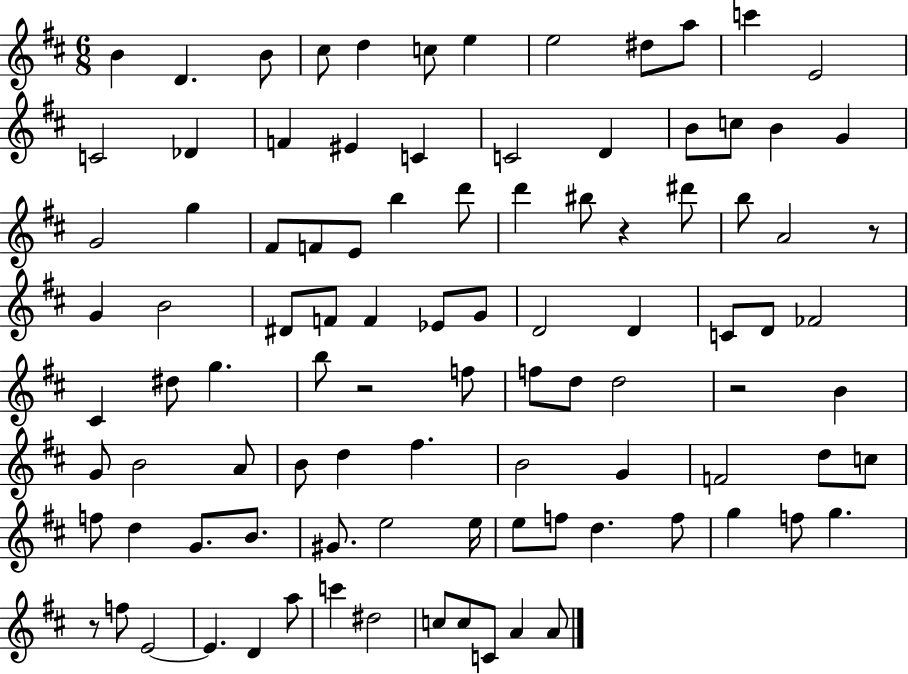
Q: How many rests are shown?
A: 5